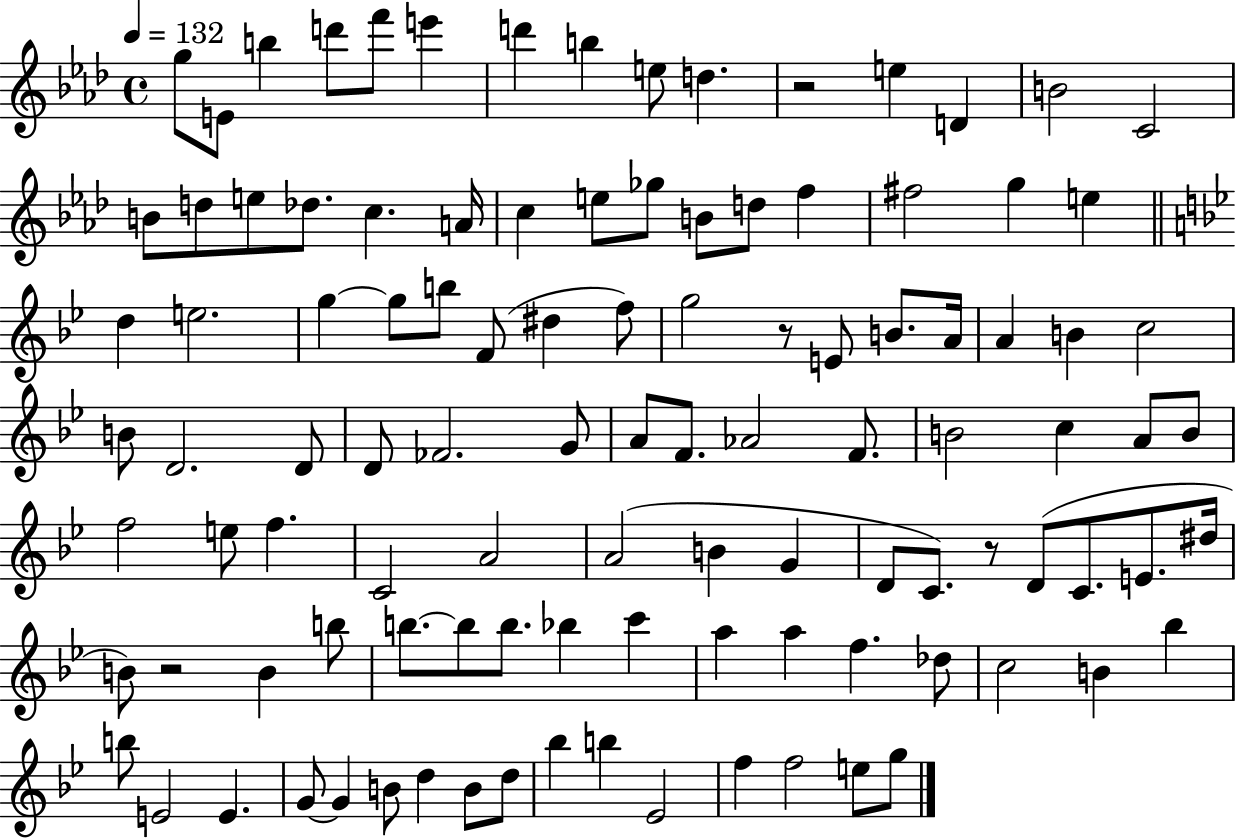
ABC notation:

X:1
T:
M:C
L:1/8
Q:1/4=132
K:Ab
g =E =b2 =d' f' =e'2 | =d'2 =b2 =e =d3 | z4 =e2 =D2 | =B4 C4 |
=B =d =e _d3/2 c3 =A/2 | c2 =e _g =B =d f2 | ^f4 g2 =e2 ||
K:Gm
d2 =e6 | g2- g =b (F ^d2 f) | g4 z =E =B3/2 A/2 | A2 =B2 c4 |
=B D6 D | D _F6 G | A F3/2 _A4 F3/2 | =B4 c2 A =B |
f4 =e f3 | C4 A4 | (A4 =B2 G2 | D C3/2) z (D C3/2 =E3/2 ^d/2 |
=B) z4 =B2 =b | =b3/2- =b =b3/2 _b2 c'2 | a2 a2 f3 _d | c4 =B2 _b2 |
=b =E4 =E3 | G- G2 =B d2 =B d | b2 =b2 E4 | f2 f4 =e g |]